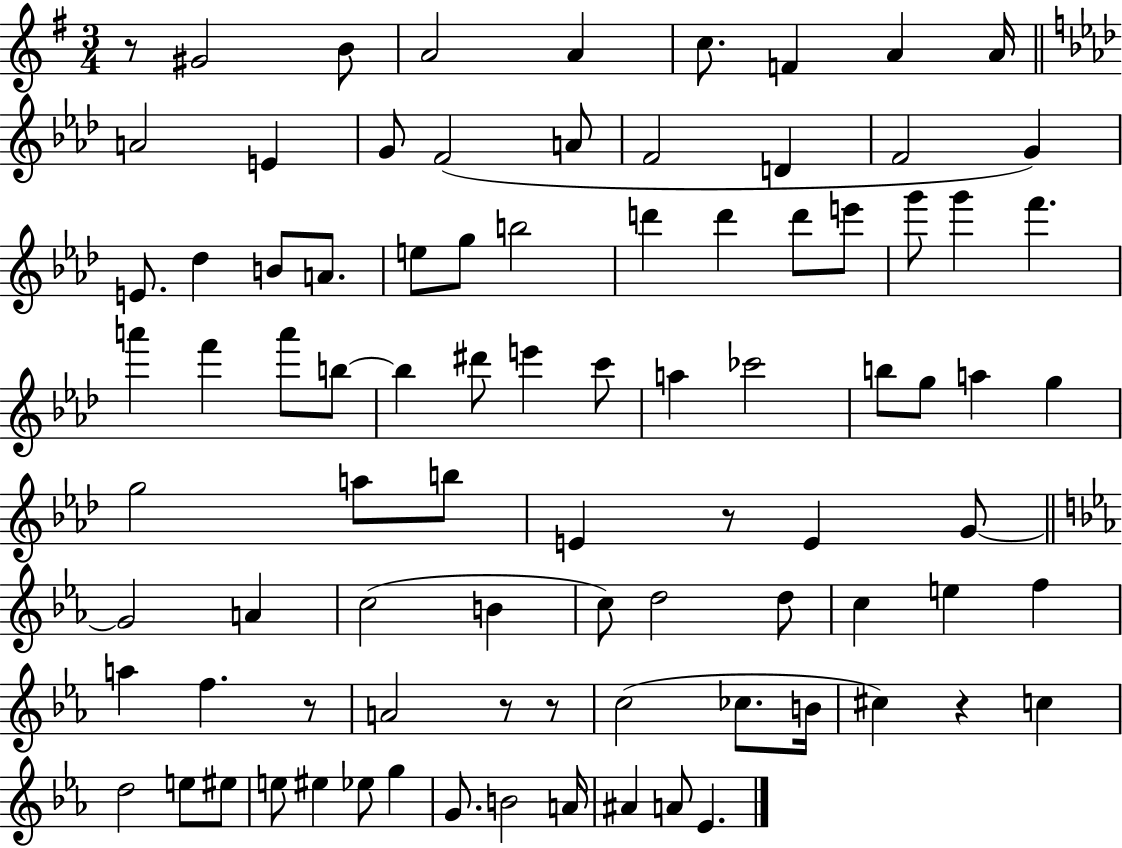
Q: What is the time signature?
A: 3/4